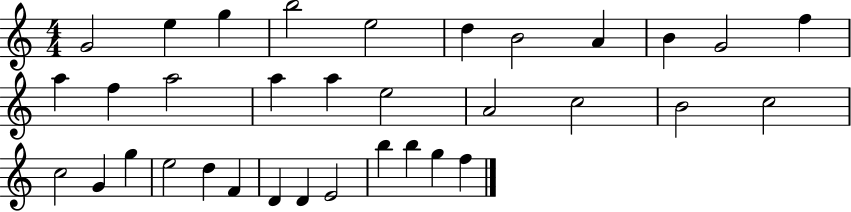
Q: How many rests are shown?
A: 0